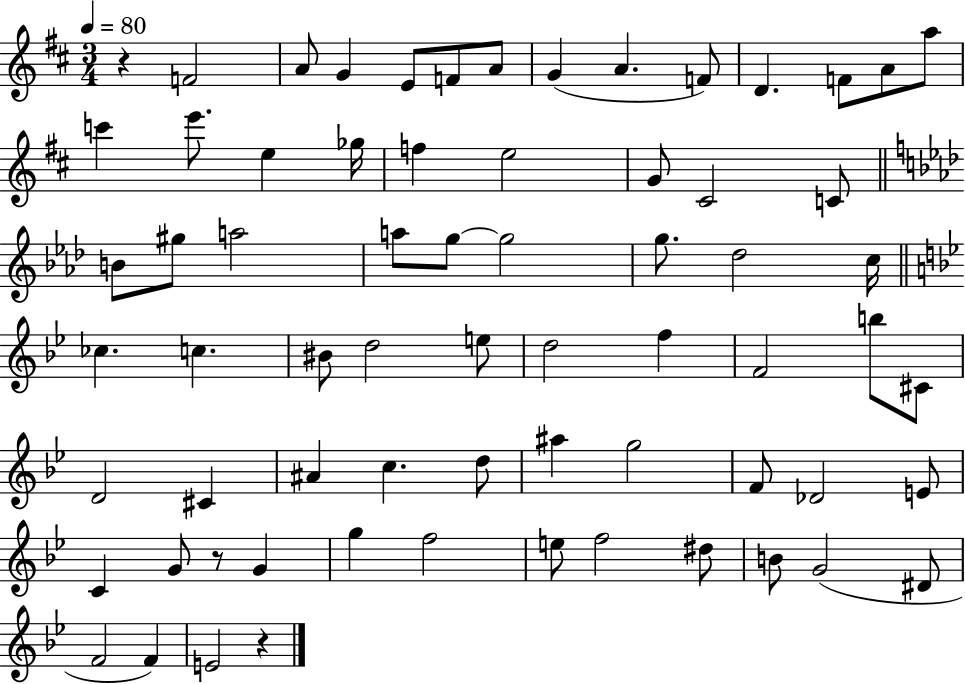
{
  \clef treble
  \numericTimeSignature
  \time 3/4
  \key d \major
  \tempo 4 = 80
  r4 f'2 | a'8 g'4 e'8 f'8 a'8 | g'4( a'4. f'8) | d'4. f'8 a'8 a''8 | \break c'''4 e'''8. e''4 ges''16 | f''4 e''2 | g'8 cis'2 c'8 | \bar "||" \break \key aes \major b'8 gis''8 a''2 | a''8 g''8~ g''2 | g''8. des''2 c''16 | \bar "||" \break \key bes \major ces''4. c''4. | bis'8 d''2 e''8 | d''2 f''4 | f'2 b''8 cis'8 | \break d'2 cis'4 | ais'4 c''4. d''8 | ais''4 g''2 | f'8 des'2 e'8 | \break c'4 g'8 r8 g'4 | g''4 f''2 | e''8 f''2 dis''8 | b'8 g'2( dis'8 | \break f'2 f'4) | e'2 r4 | \bar "|."
}